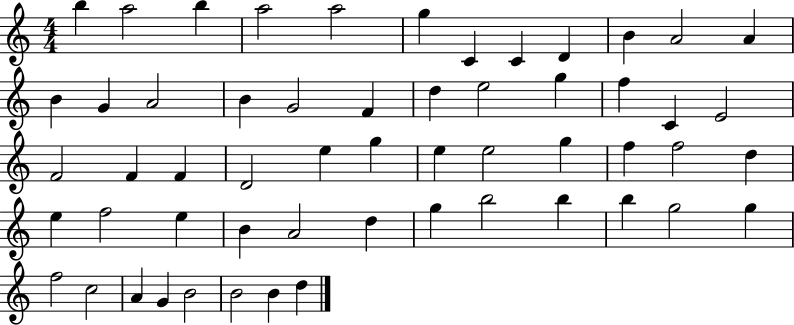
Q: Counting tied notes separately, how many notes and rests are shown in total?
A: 56